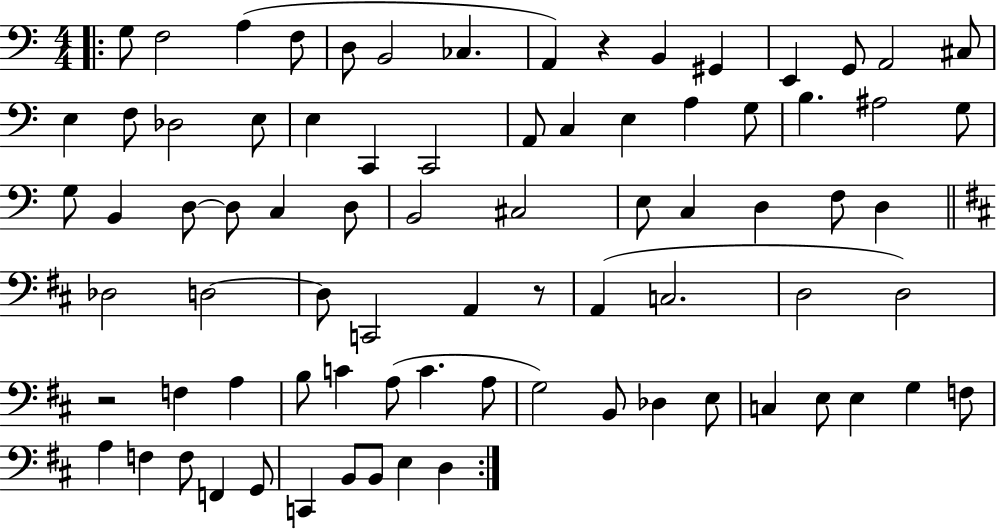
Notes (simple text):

G3/e F3/h A3/q F3/e D3/e B2/h Cb3/q. A2/q R/q B2/q G#2/q E2/q G2/e A2/h C#3/e E3/q F3/e Db3/h E3/e E3/q C2/q C2/h A2/e C3/q E3/q A3/q G3/e B3/q. A#3/h G3/e G3/e B2/q D3/e D3/e C3/q D3/e B2/h C#3/h E3/e C3/q D3/q F3/e D3/q Db3/h D3/h D3/e C2/h A2/q R/e A2/q C3/h. D3/h D3/h R/h F3/q A3/q B3/e C4/q A3/e C4/q. A3/e G3/h B2/e Db3/q E3/e C3/q E3/e E3/q G3/q F3/e A3/q F3/q F3/e F2/q G2/e C2/q B2/e B2/e E3/q D3/q